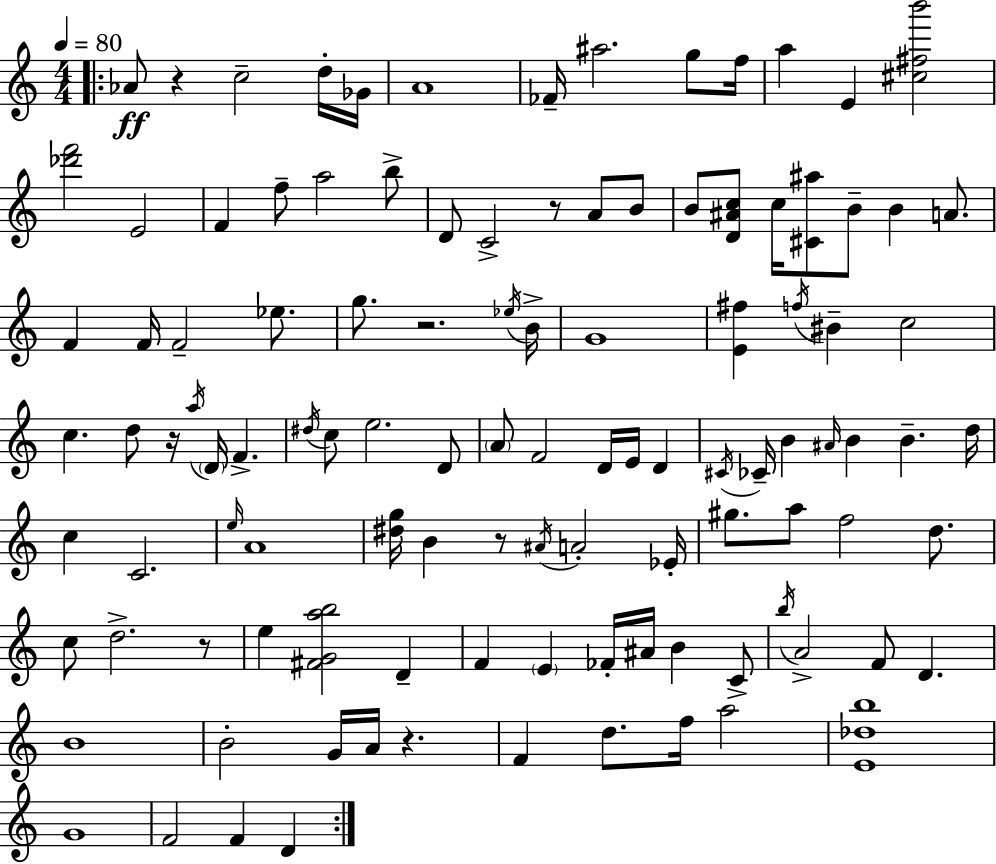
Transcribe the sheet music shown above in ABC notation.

X:1
T:
M:4/4
L:1/8
Q:1/4=80
K:C
|: !ff!_A z2 !tenuto!c4 .d/2 _G/2 | A8 | !tenuto!_F/2 ^a6 g =f/2 | a2 E2 [^c^fb']4 |
[_d'f']4 E4 | F2 !tenuto!f a4 !accent!b | D !accent!C4 z A B | B [D^Ac] c/2 [^C^a] !tenuto!B B2 =A3/2 |
F2 F/2 !tenuto!F4 _e3/2 | g3/2 z6 {/_e/2} !accent!B/2 | G8 | [E^f]2 {/=f/2} !tenuto!^B2 c4 |
c3 d z/2 {/a/2} D/2 !accent!F3 | {/^d/2} c e6 =D | A F4 D/2 E/2 D2 | {/^C/2} !tenuto!_C/2 B2 {^A/2} B2 !tenuto!B3 d/2 |
c2 C6 | {e/2} A8 | [^dg]/2 B2 z {/^A/2} .=A4 ._E/2 | ^g3/2 a f4 d3/2 |
c !accent!d6 z | e2 [^FGab]4 !tenuto!D2 | F2 E2 ._F/2 ^A/2 B2 !accent!C | {/b/2} !accent!A4 F D3 |
B8 | .B4 G/2 A/2 z3 | F2 d3/2 f/2 a4 | [E_db]8 |
G8 | F4 F2 D2 :|